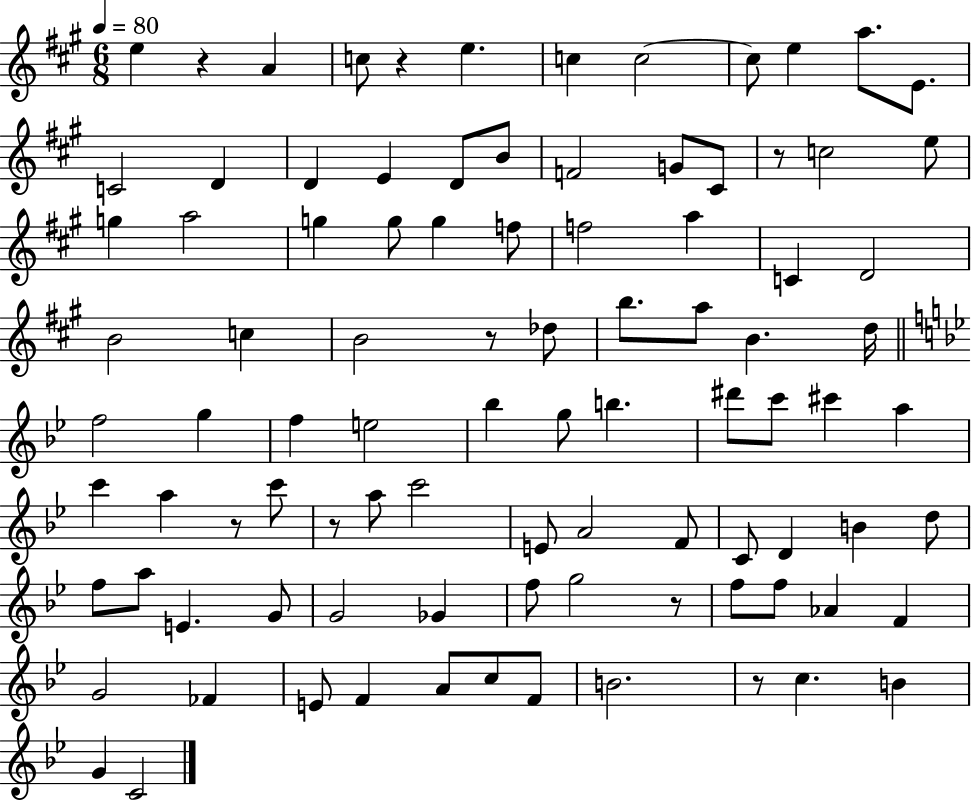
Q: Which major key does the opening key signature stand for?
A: A major